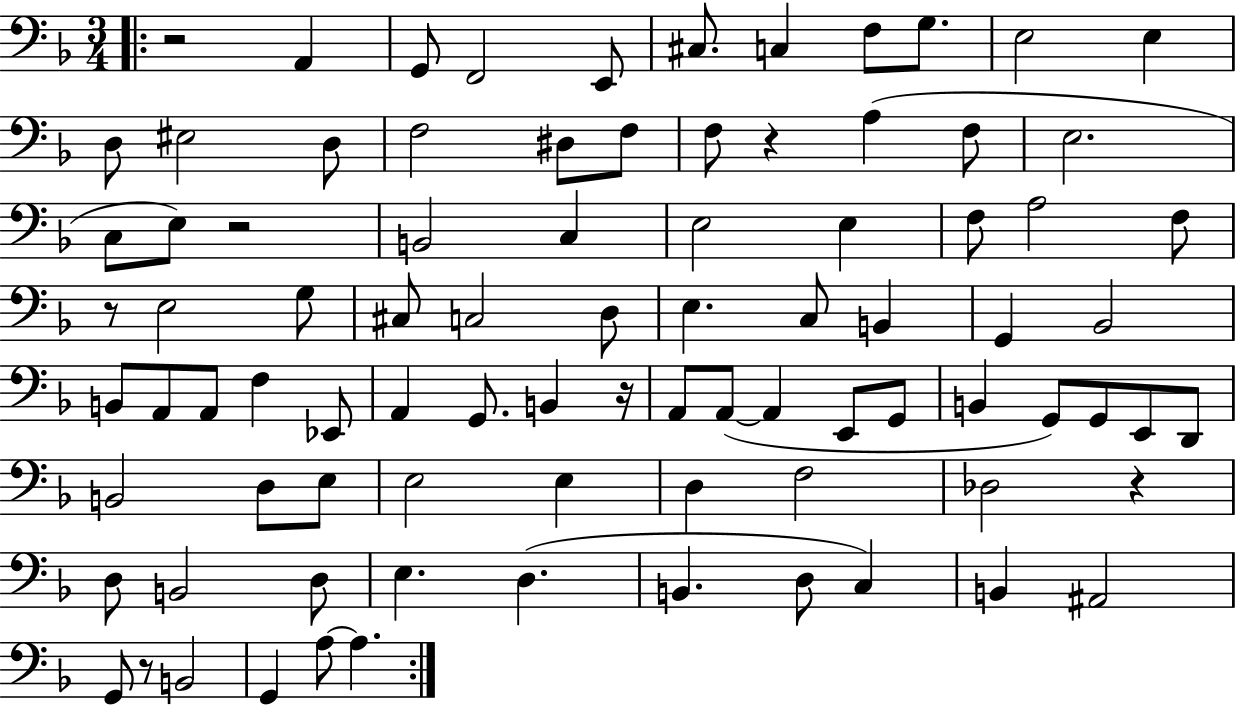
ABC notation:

X:1
T:
M:3/4
L:1/8
K:F clef=bass
|: z4 A,,2 | G,, F,,4 E,, | ^C,3/2 =C,2 F, G,3/2 | E,4 E,2 |
D, ^E,4 D, | F,4 ^D, F, | F, z2 (A,2 F, | E,6 |
C, E,) z4 | =B,,4 C,2 | E,4 E,2 | F, A,4 F, |
z E,4 G, | ^C, =C,4 D, | E,3 C, =B,,2 | G,,2 B,,4 |
=B,, A,, A,, F,2 _E,, | A,,2 G,,3/2 =B,,2 z/2 | A,, (A,,- A,,2 E,, G,, | =B,,2 G,,) G,, E,, D,, |
=B,,4 D, E, | E,4 E,2 | D,2 F,4 | _D,4 z2 |
D, =B,,4 D, | E,3 (D,3 | =B,,3 D, C,2) | =B,,2 ^A,,4 |
G,, z =B,,4 | G,,2 A,- A,3 :|